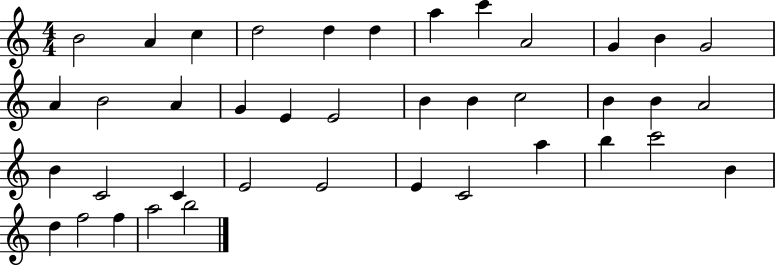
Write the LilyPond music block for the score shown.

{
  \clef treble
  \numericTimeSignature
  \time 4/4
  \key c \major
  b'2 a'4 c''4 | d''2 d''4 d''4 | a''4 c'''4 a'2 | g'4 b'4 g'2 | \break a'4 b'2 a'4 | g'4 e'4 e'2 | b'4 b'4 c''2 | b'4 b'4 a'2 | \break b'4 c'2 c'4 | e'2 e'2 | e'4 c'2 a''4 | b''4 c'''2 b'4 | \break d''4 f''2 f''4 | a''2 b''2 | \bar "|."
}